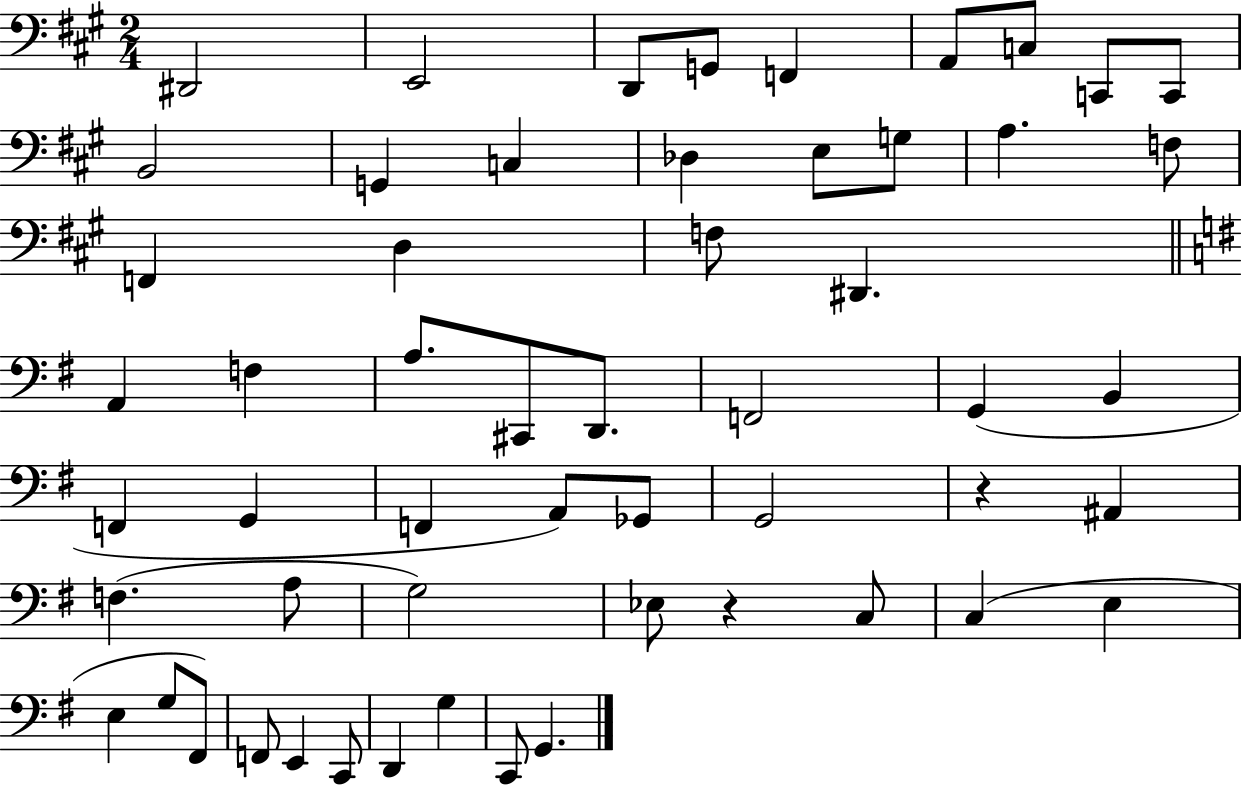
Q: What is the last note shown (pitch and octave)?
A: G2